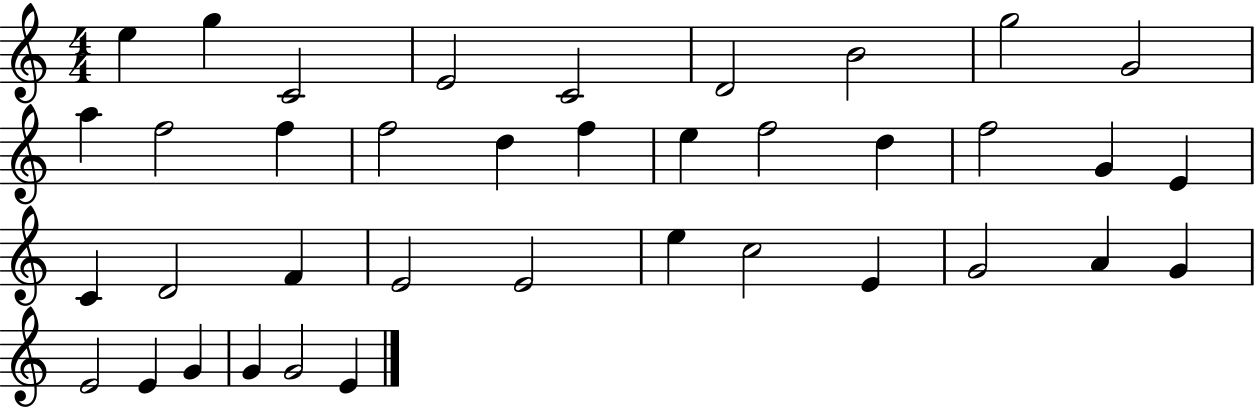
X:1
T:
M:4/4
L:1/8
K:C
e2 g2 C4 | E4 C4 | D4 B4 | g4 G4 |
a2 f4 f2 | f4 d2 f2 | e2 f4 d2 | f4 G2 E2 |
C2 D4 F2 | E4 E4 | e2 c4 E2 | G4 A2 G2 |
E4 E2 G2 | G2 G4 E2 |]